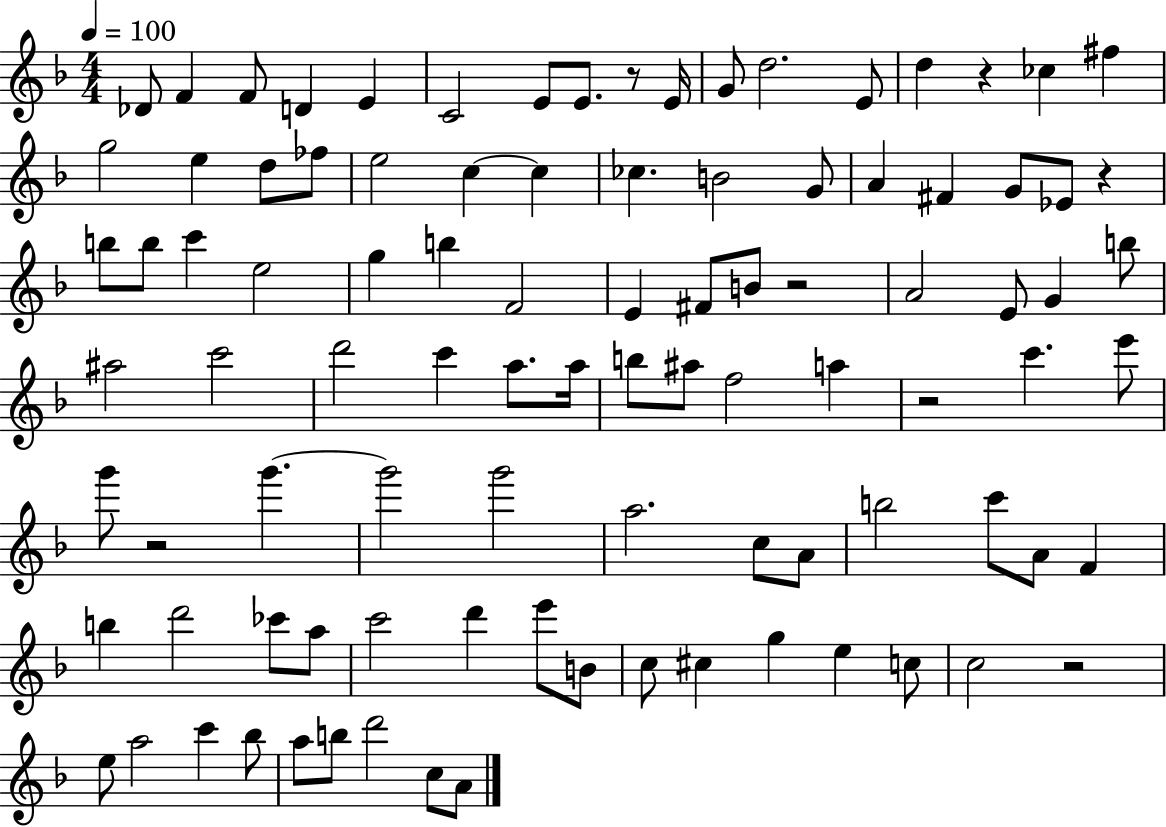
X:1
T:
M:4/4
L:1/8
Q:1/4=100
K:F
_D F2 F =D2 E2 | C4 E E3/2 z E/2 | G d6 E | d2 z2 _c2 ^f2 |
g4 e2 d _f | e4 c2- c2 | _c3 =B4 G | A2 ^F2 G _E z2 |
=b =b c'2 e4 | g2 =b2 F4 | E2 ^F =B z4 | A4 E G2 =b |
^a4 c'4 | d'4 c'2 a3/2 a/2 | =b ^a f4 =a2 | z4 c'3 e' |
g' z4 g'3- | g'4 g'4 | a6 c A | =b4 c' A F2 |
=b2 d'4 _c' a | c'4 d'2 e' =B | c ^c2 g2 e2 =c | c4 z4 |
e a4 c'2 b | a =b d'4 c A |]